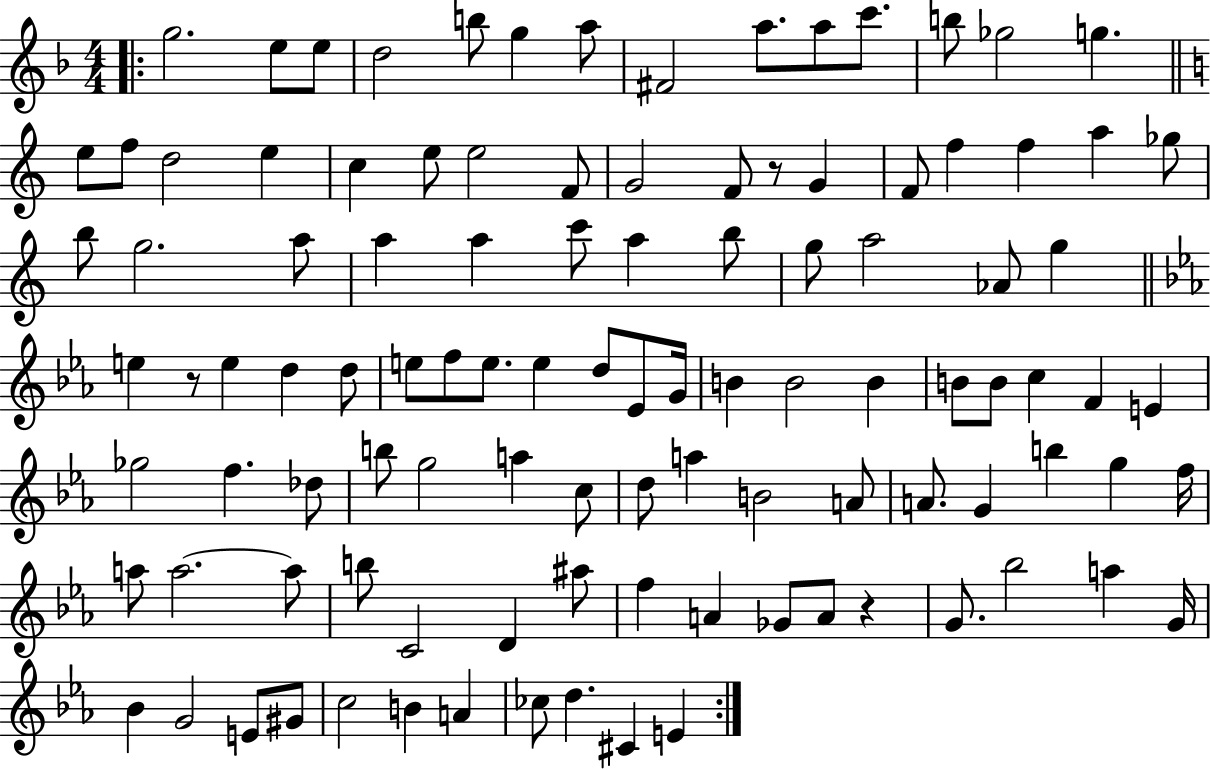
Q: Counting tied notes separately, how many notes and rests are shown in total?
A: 106